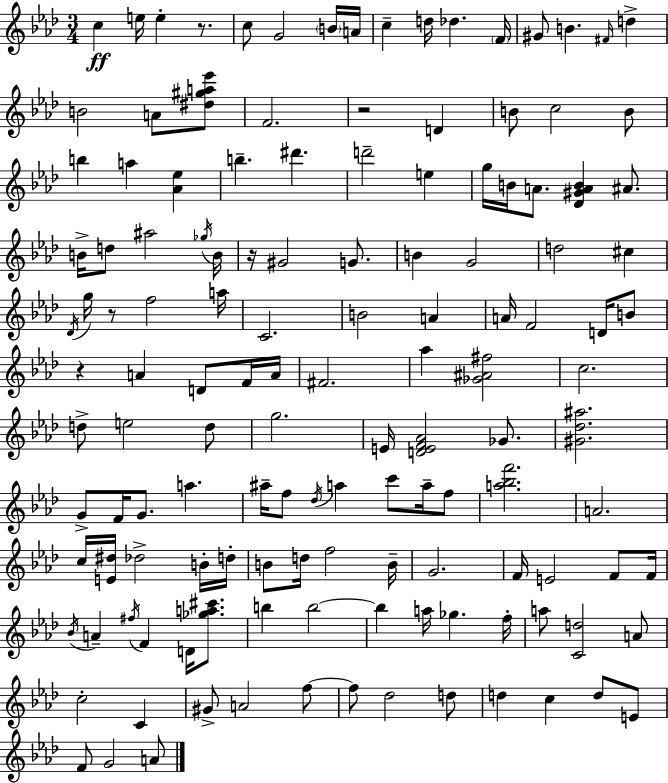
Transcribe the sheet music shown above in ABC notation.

X:1
T:
M:3/4
L:1/8
K:Fm
!ff!c2 =e/2 .=e2 z3/2 | c G4 =B/2 =A/2 | !tenuto!c2 =d/2 _d3 F/2 | ^G =B3 {^F/2} !accent!=d2 |
=B4 =A [^d^g=ae'] | F6 | z4 =D2 | =B c4 =B |
=b2 =a2 [_Ae]2 | !tenuto!=b3 ^d'3 | !tenuto!=d'4 =e2 | g/2 =B/2 =A3/2 [D^G=A=B]2 ^A3/2 |
!accent!=B/2 =d ^a4 {/_g/2} =B/2 | z/2 ^G4 =G3/2 | =B2 G4 | =d4 ^c2 |
{/D/2} g/2 z f4 =a/2 | C6 | =B4 =A2 | =A/2 F4 =D/2 =B |
z2 =A2 =D F/2 =A/2 | ^F6 | a2 [_G^A^f]4 | c6 |
!accent!=d =e4 =d | g6 | =E/2 [=D=EFA]4 _G3/2 | [^Gd^a]6 |
!accent!G F/2 G3/2 =a3 | !tenuto!^a/2 f {/d/2} =a2 c' !tenuto!=a/2 f | [=abf']6 | =A6 |
c/2 [=E^d]/2 !accent!_d4 .=B/2 .=d/2 | =B =d/2 f4 !tenuto!=B/2 | G6 | F/2 =E4 F F/2 |
{/B/2} !tenuto!=A2 {/^f/2} =F2 =D/2 [_g=a^c']3/2 | =b2 =b4- | =b2 =a/2 _g3 .f/2 | =a [C=d]4 =A |
.c4 C2 | !accent!^G =A4 f- | f d4 =d | =d2 c2 =d =E |
F G4 =A |]